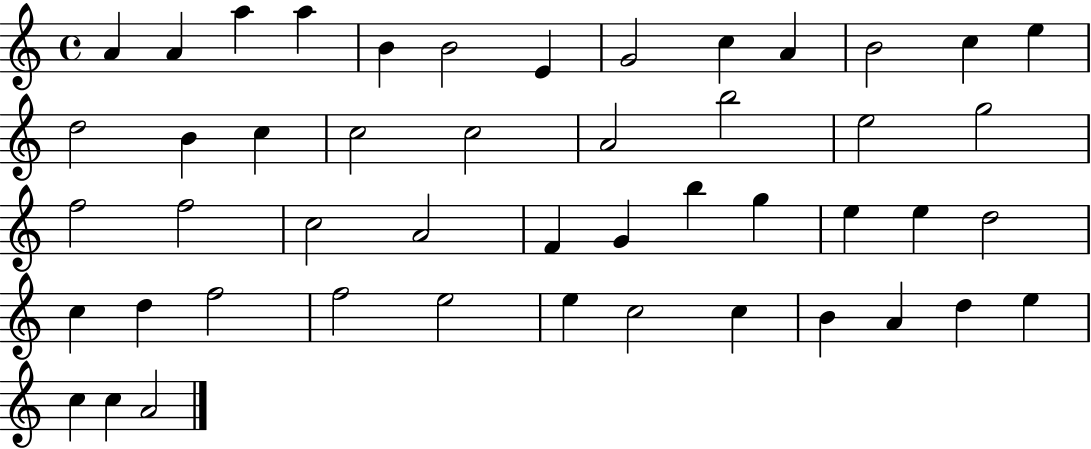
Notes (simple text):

A4/q A4/q A5/q A5/q B4/q B4/h E4/q G4/h C5/q A4/q B4/h C5/q E5/q D5/h B4/q C5/q C5/h C5/h A4/h B5/h E5/h G5/h F5/h F5/h C5/h A4/h F4/q G4/q B5/q G5/q E5/q E5/q D5/h C5/q D5/q F5/h F5/h E5/h E5/q C5/h C5/q B4/q A4/q D5/q E5/q C5/q C5/q A4/h